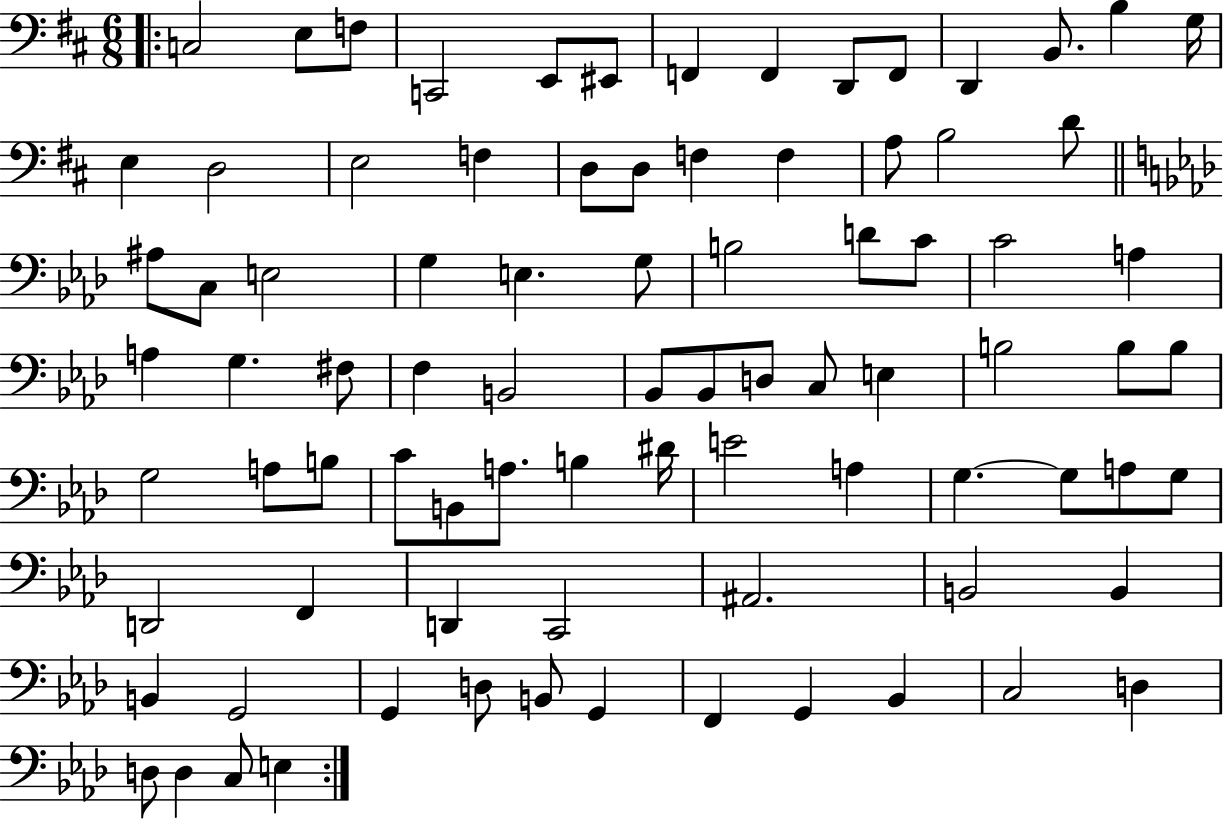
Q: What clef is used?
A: bass